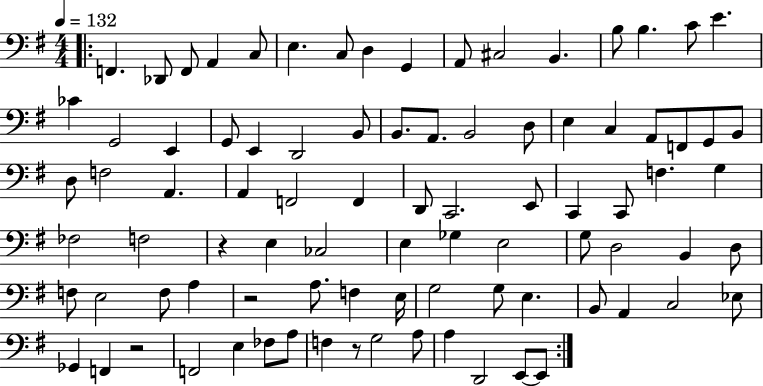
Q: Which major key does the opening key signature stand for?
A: G major